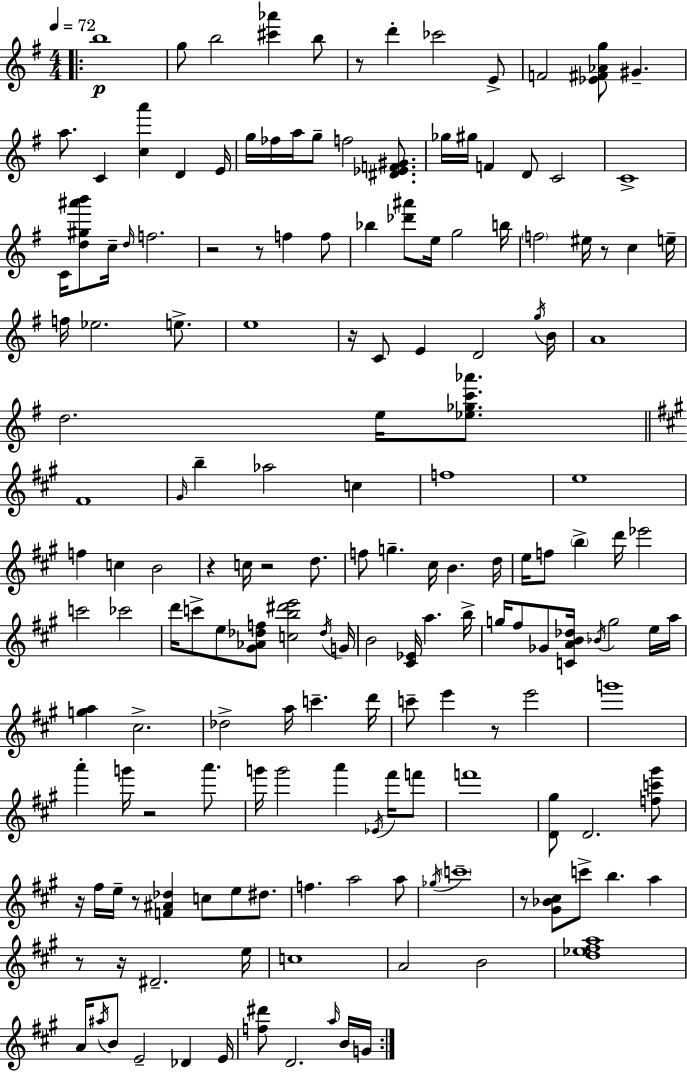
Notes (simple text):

B5/w G5/e B5/h [C#6,Ab6]/q B5/e R/e D6/q Cb6/h E4/e F4/h [Eb4,F#4,Ab4,G5]/e G#4/q. A5/e. C4/q [C5,A6]/q D4/q E4/s G5/s Fb5/s A5/s G5/e F5/h [D#4,Eb4,F4,G#4]/e. Gb5/s G#5/s F4/q D4/e C4/h C4/w C4/s [D5,G#5,A#6,B6]/e C5/s {D5/s} F5/h. R/h R/e F5/q F5/e Bb5/q [Db6,A#6]/e E5/s G5/h B5/s F5/h E#5/s R/e C5/q E5/s F5/s Eb5/h. E5/e. E5/w R/s C4/e E4/q D4/h {G5/s} B4/s A4/w D5/h. E5/s [Eb5,Gb5,C6,Ab6]/e. F#4/w {G#4/s} B5/q Ab5/h C5/q F5/w E5/w F5/q C5/q B4/h R/q C5/s R/h D5/e. F5/e G5/q. C#5/s B4/q. D5/s E5/s F5/e B5/q D6/s Eb6/h C6/h Cb6/h D6/s C6/e E5/e [G#4,Ab4,Db5,F5]/e [C5,B5,D#6,E6]/h {Db5/s} G4/s B4/h [C#4,Eb4]/s A5/q. B5/s G5/s F#5/e Gb4/e [C4,A4,B4,Db5]/s {Bb4/s} G5/h E5/s A5/s [G5,A5]/q C#5/h. Db5/h A5/s C6/q. D6/s C6/e E6/q R/e E6/h G6/w A6/q G6/s R/h A6/e. G6/s G6/h A6/q {Eb4/s} F#6/s F6/e F6/w [D4,G#5]/e D4/h. [F5,C6,G#6]/e R/s F#5/s E5/s R/e [F4,A#4,Db5]/q C5/e E5/e D#5/e. F5/q. A5/h A5/e {Gb5/s} C6/w R/e [G#4,Bb4,C#5]/e C6/e B5/q. A5/q R/e R/s D#4/h. E5/s C5/w A4/h B4/h [D5,Eb5,F#5,A5]/w A4/s {A#5/s} B4/e E4/h Db4/q E4/s [F5,D#6]/e D4/h. {A5/s} B4/s G4/s